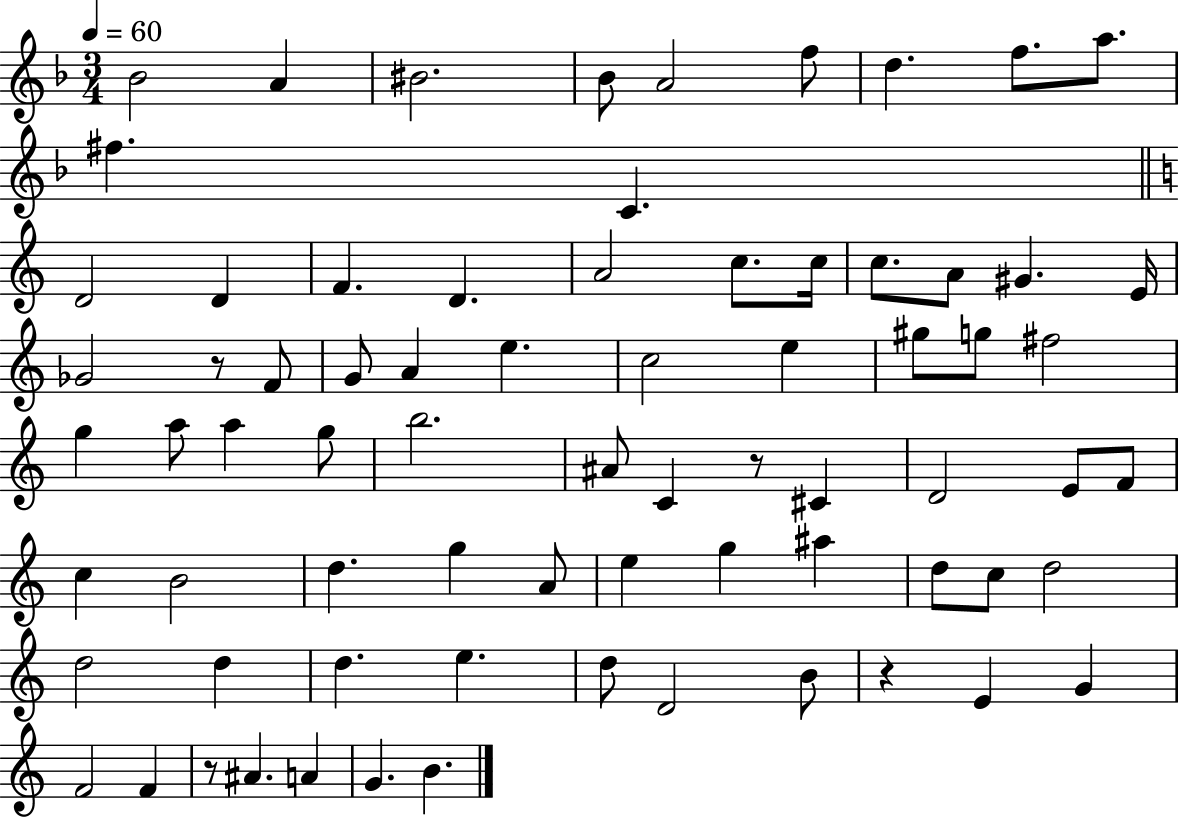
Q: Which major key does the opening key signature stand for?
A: F major